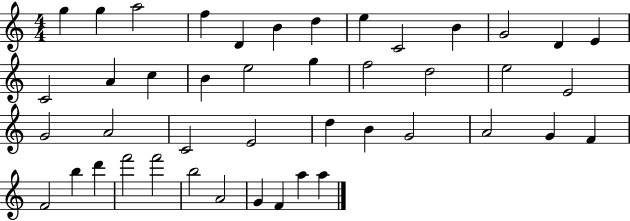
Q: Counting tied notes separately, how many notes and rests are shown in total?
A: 44